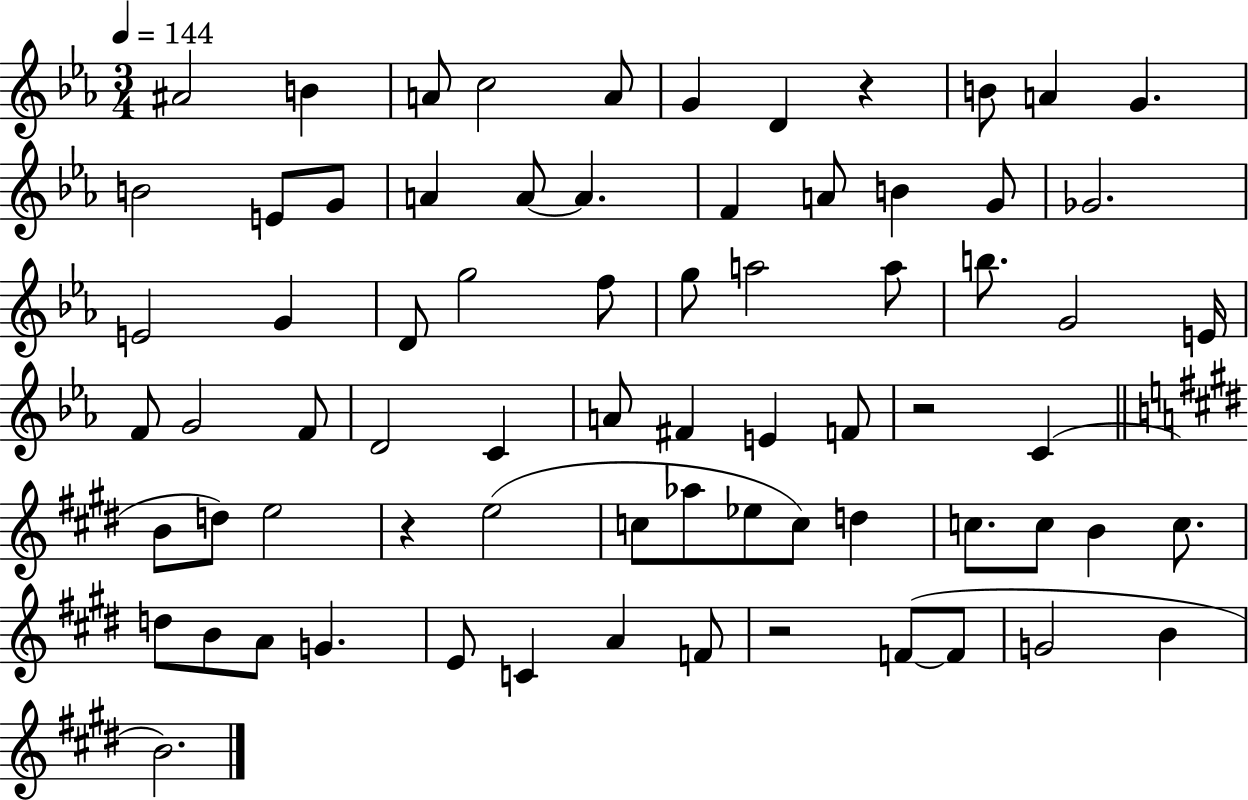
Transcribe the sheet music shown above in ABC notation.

X:1
T:
M:3/4
L:1/8
Q:1/4=144
K:Eb
^A4 =B2 | =A c4 =A | G2 D2 z2 | =B =A2 G3 |
=B4 =E G | =A2 =A- =A3 | F2 =A =B2 G | _G6 |
=E4 G2 | D g4 f | g =a4 =a | =b3/2 G4 =E/2 |
F G4 F | D4 C2 | =A ^F2 =E2 =F | z4 (C2 ||
K:E
B =d) e4 | z2 (e4 | =c _a _e =c) =d2 | =c3/2 =c B2 =c3/2 |
=d B A =G3 | E =C2 A2 =F | z4 (=F- =F | =G4 B2 |
B6) |]